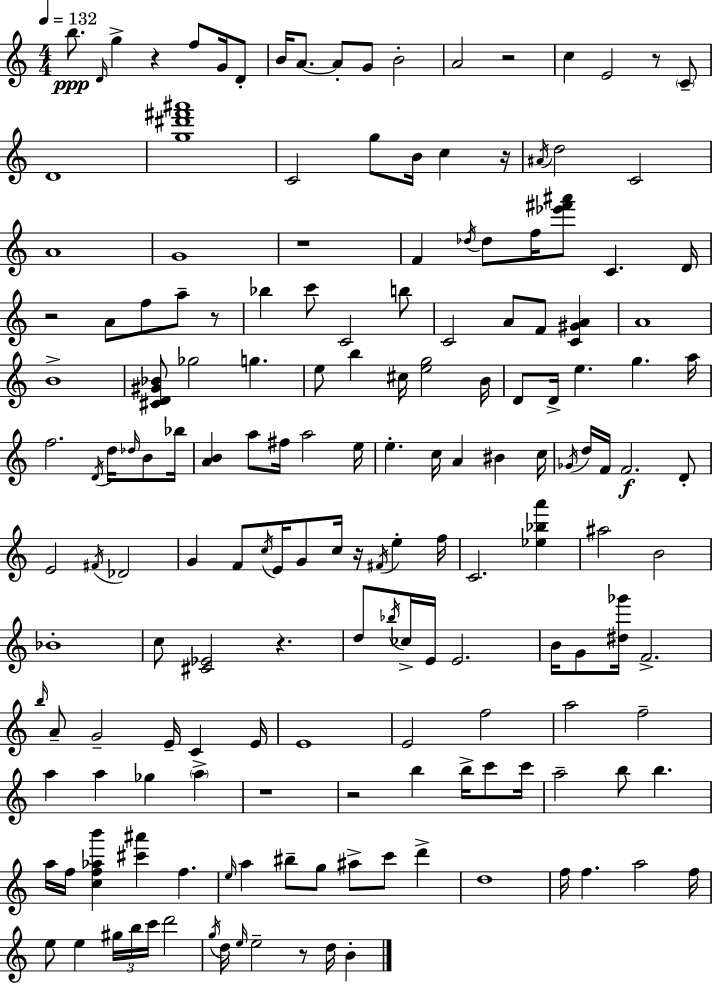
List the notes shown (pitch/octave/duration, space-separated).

B5/e. {D4/s} G5/q R/q F5/e G4/s D4/e B4/s A4/e. A4/e G4/e B4/h A4/h R/h C5/q E4/h R/e C4/e D4/w [G5,D#6,F#6,A#6]/w C4/h G5/e B4/s C5/q R/s {A#4/s} D5/h C4/h A4/w G4/w R/w F4/q {Db5/s} Db5/e F5/s [Eb6,F#6,A#6]/e C4/q. D4/s R/h A4/e F5/e A5/e R/e Bb5/q C6/e C4/h B5/e C4/h A4/e F4/e [C4,G#4,A4]/q A4/w B4/w [C#4,D4,G#4,Bb4]/e Gb5/h G5/q. E5/e B5/q C#5/s [E5,G5]/h B4/s D4/e D4/s E5/q. G5/q. A5/s F5/h. {D4/s} D5/s {Db5/s} B4/e Bb5/s [A4,B4]/q A5/e F#5/s A5/h E5/s E5/q. C5/s A4/q B#4/q C5/s {Gb4/s} D5/s F4/s F4/h. D4/e E4/h {F#4/s} Db4/h G4/q F4/e {C5/s} E4/s G4/e C5/s R/s {F#4/s} E5/q F5/s C4/h. [Eb5,Bb5,A6]/q A#5/h B4/h Bb4/w C5/e [C#4,Eb4]/h R/q. D5/e {Bb5/s} Cb5/s E4/s E4/h. B4/s G4/e [D#5,Gb6]/s F4/h. {B5/s} A4/e G4/h E4/s C4/q E4/s E4/w E4/h F5/h A5/h F5/h A5/q A5/q Gb5/q A5/q R/w R/h B5/q B5/s C6/e C6/s A5/h B5/e B5/q. A5/s F5/s [C5,F5,Ab5,B6]/q [C#6,A#6]/q F5/q. {E5/s} A5/q B#5/e G5/e A#5/e C6/e D6/q D5/w F5/s F5/q. A5/h F5/s E5/e E5/q 3(G#5/s B5/s C6/s) D6/h {G5/s} D5/s {E5/s} E5/h R/e D5/s B4/q